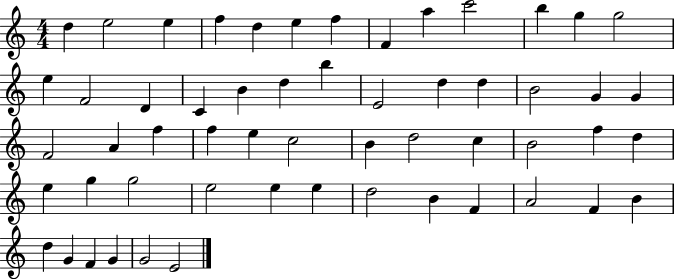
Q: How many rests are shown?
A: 0